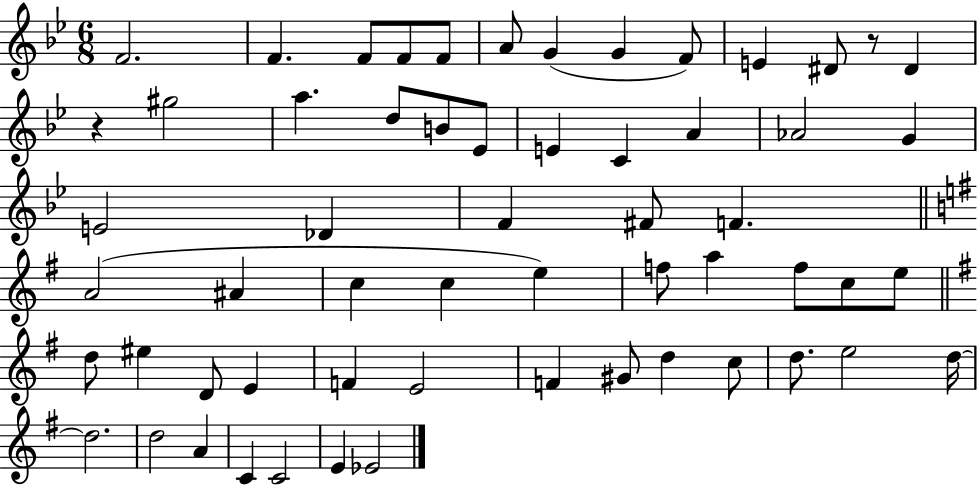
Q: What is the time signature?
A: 6/8